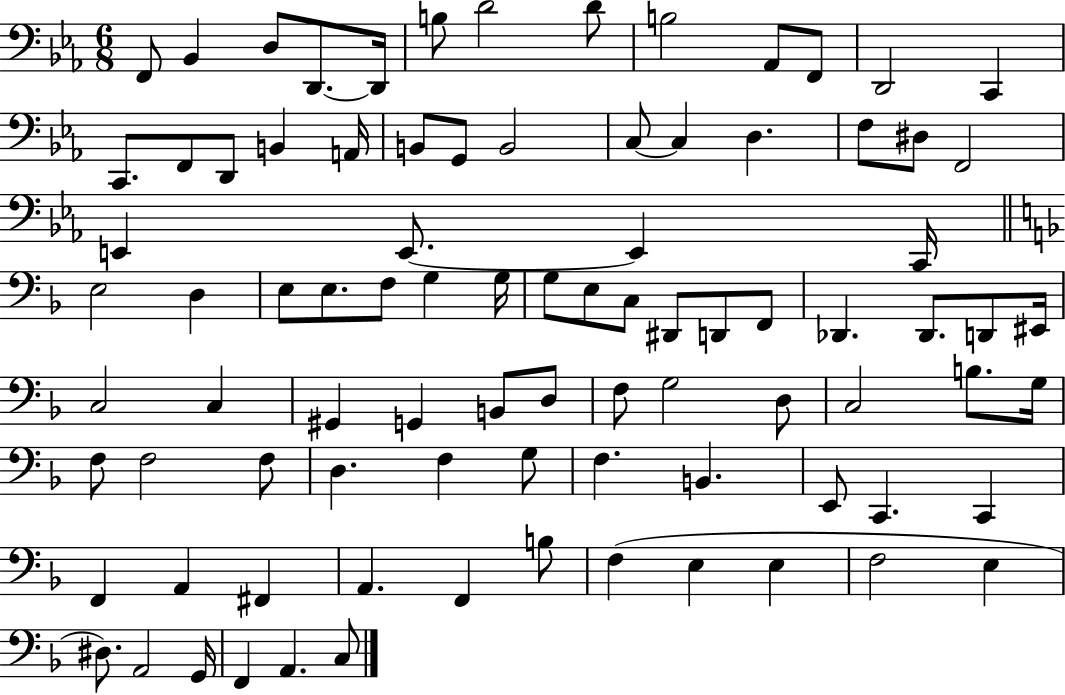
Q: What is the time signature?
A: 6/8